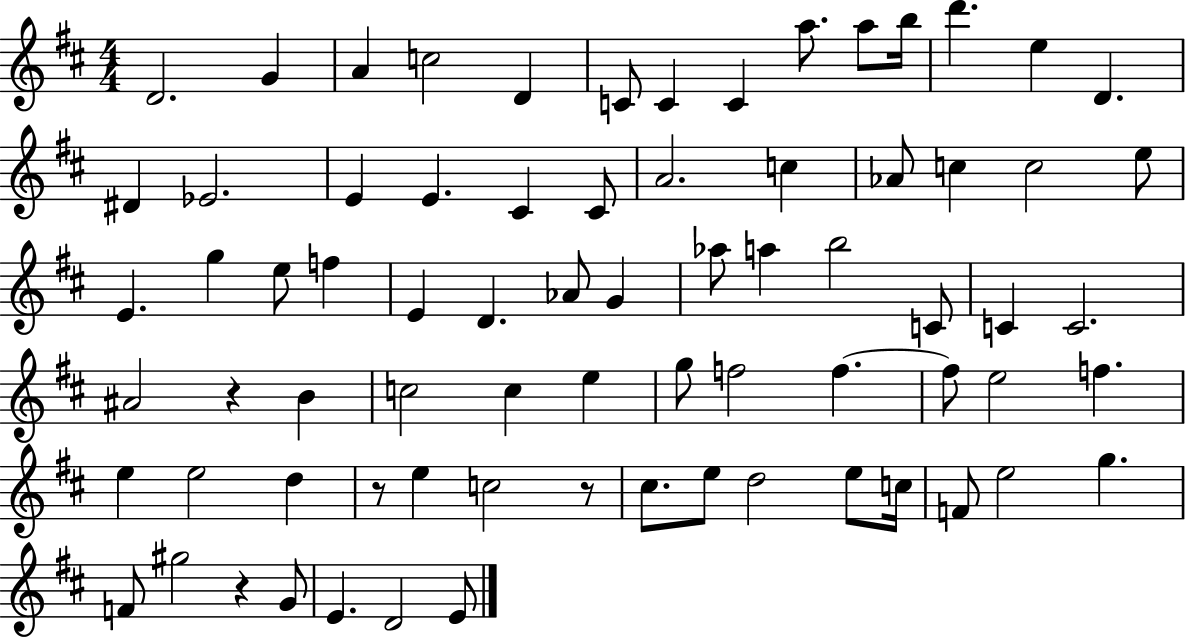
{
  \clef treble
  \numericTimeSignature
  \time 4/4
  \key d \major
  d'2. g'4 | a'4 c''2 d'4 | c'8 c'4 c'4 a''8. a''8 b''16 | d'''4. e''4 d'4. | \break dis'4 ees'2. | e'4 e'4. cis'4 cis'8 | a'2. c''4 | aes'8 c''4 c''2 e''8 | \break e'4. g''4 e''8 f''4 | e'4 d'4. aes'8 g'4 | aes''8 a''4 b''2 c'8 | c'4 c'2. | \break ais'2 r4 b'4 | c''2 c''4 e''4 | g''8 f''2 f''4.~ | f''8 e''2 f''4. | \break e''4 e''2 d''4 | r8 e''4 c''2 r8 | cis''8. e''8 d''2 e''8 c''16 | f'8 e''2 g''4. | \break f'8 gis''2 r4 g'8 | e'4. d'2 e'8 | \bar "|."
}